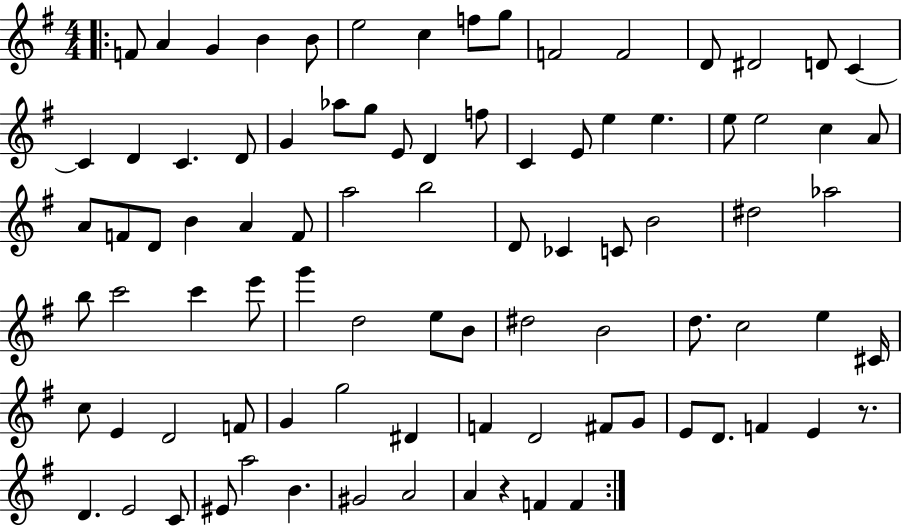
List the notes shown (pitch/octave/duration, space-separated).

F4/e A4/q G4/q B4/q B4/e E5/h C5/q F5/e G5/e F4/h F4/h D4/e D#4/h D4/e C4/q C4/q D4/q C4/q. D4/e G4/q Ab5/e G5/e E4/e D4/q F5/e C4/q E4/e E5/q E5/q. E5/e E5/h C5/q A4/e A4/e F4/e D4/e B4/q A4/q F4/e A5/h B5/h D4/e Cb4/q C4/e B4/h D#5/h Ab5/h B5/e C6/h C6/q E6/e G6/q D5/h E5/e B4/e D#5/h B4/h D5/e. C5/h E5/q C#4/s C5/e E4/q D4/h F4/e G4/q G5/h D#4/q F4/q D4/h F#4/e G4/e E4/e D4/e. F4/q E4/q R/e. D4/q. E4/h C4/e E#4/e A5/h B4/q. G#4/h A4/h A4/q R/q F4/q F4/q